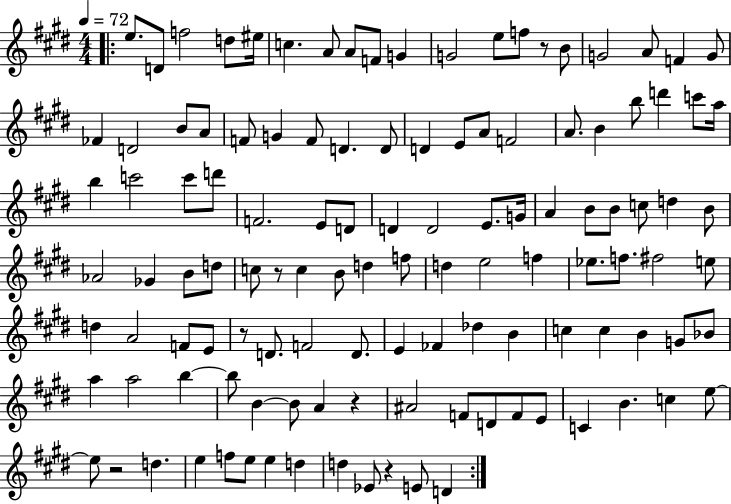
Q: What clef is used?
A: treble